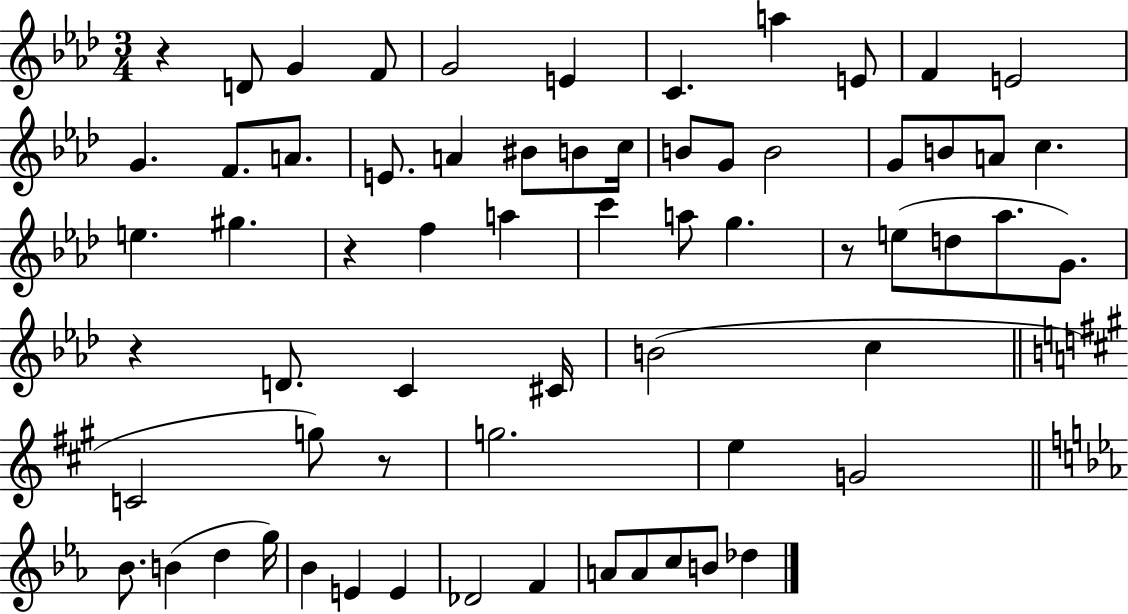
R/q D4/e G4/q F4/e G4/h E4/q C4/q. A5/q E4/e F4/q E4/h G4/q. F4/e. A4/e. E4/e. A4/q B#4/e B4/e C5/s B4/e G4/e B4/h G4/e B4/e A4/e C5/q. E5/q. G#5/q. R/q F5/q A5/q C6/q A5/e G5/q. R/e E5/e D5/e Ab5/e. G4/e. R/q D4/e. C4/q C#4/s B4/h C5/q C4/h G5/e R/e G5/h. E5/q G4/h Bb4/e. B4/q D5/q G5/s Bb4/q E4/q E4/q Db4/h F4/q A4/e A4/e C5/e B4/e Db5/q